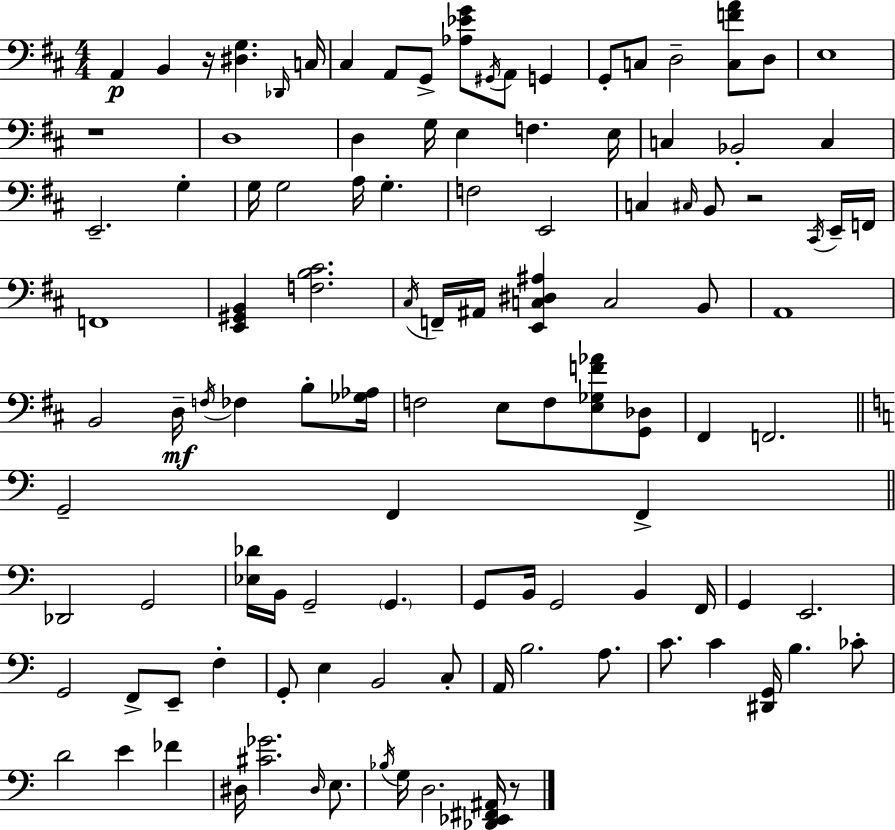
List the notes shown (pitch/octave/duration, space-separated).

A2/q B2/q R/s [D#3,G3]/q. {Db2/s} C3/s C#3/q A2/e G2/e [Ab3,Eb4,G4]/e {G#2/s} A2/e G2/q G2/e C3/e D3/h [C3,F4,A4]/e D3/e E3/w R/w D3/w D3/q G3/s E3/q F3/q. E3/s C3/q Bb2/h C3/q E2/h. G3/q G3/s G3/h A3/s G3/q. F3/h E2/h C3/q {C#3/s} B2/e R/h {C#2/s} E2/s F2/s F2/w [E2,G#2,B2]/q [F3,B3,C#4]/h. {C#3/s} F2/s A#2/s [E2,C3,D#3,A#3]/q C3/h B2/e A2/w B2/h D3/s {F3/s} Fb3/q B3/e [Gb3,Ab3]/s F3/h E3/e F3/e [E3,Gb3,F4,Ab4]/e [G2,Db3]/e F#2/q F2/h. G2/h F2/q F2/q Db2/h G2/h [Eb3,Db4]/s B2/s G2/h G2/q. G2/e B2/s G2/h B2/q F2/s G2/q E2/h. G2/h F2/e E2/e F3/q G2/e E3/q B2/h C3/e A2/s B3/h. A3/e. C4/e. C4/q [D#2,G2]/s B3/q. Cb4/e D4/h E4/q Fb4/q D#3/s [C#4,Gb4]/h. {D#3/s} E3/e. {Bb3/s} G3/s D3/h. [Db2,Eb2,F#2,A#2]/s R/e